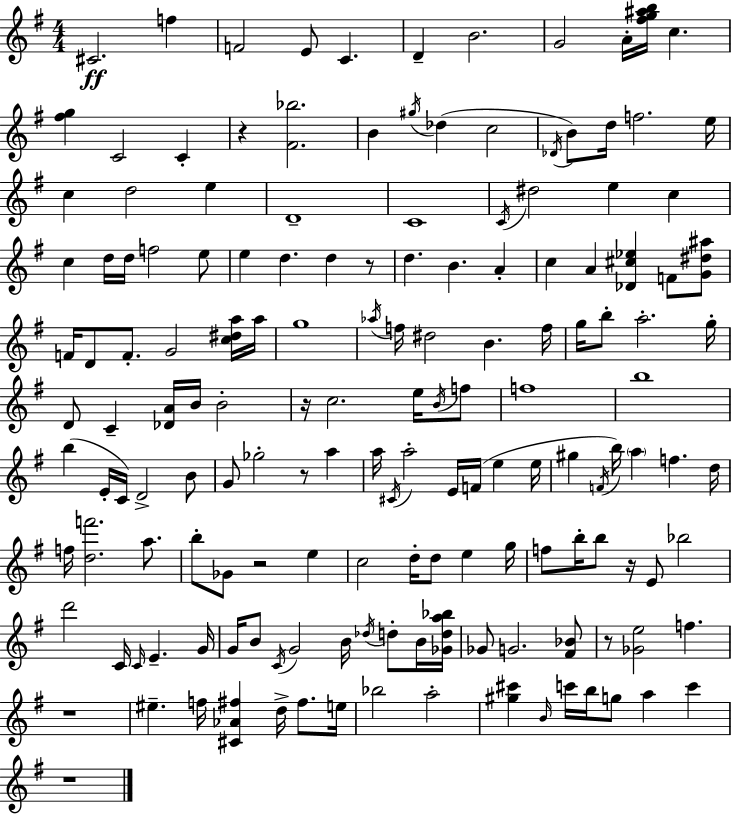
C#4/h. F5/q F4/h E4/e C4/q. D4/q B4/h. G4/h A4/s [F#5,G5,A#5,B5]/s C5/q. [F#5,G5]/q C4/h C4/q R/q [F#4,Bb5]/h. B4/q {G#5/s} Db5/q C5/h {Db4/s} B4/e D5/s F5/h. E5/s C5/q D5/h E5/q D4/w C4/w {C4/s} D#5/h E5/q C5/q C5/q D5/s D5/s F5/h E5/e E5/q D5/q. D5/q R/e D5/q. B4/q. A4/q C5/q A4/q [Db4,C#5,Eb5]/q F4/e [G4,D#5,A#5]/e F4/s D4/e F4/e. G4/h [C5,D#5,A5]/s A5/s G5/w {Ab5/s} F5/s D#5/h B4/q. F5/s G5/s B5/e A5/h. G5/s D4/e C4/q [Db4,A4]/s B4/s B4/h R/s C5/h. E5/s {B4/s} F5/e F5/w B5/w B5/q E4/s C4/s D4/h B4/e G4/e Gb5/h R/e A5/q A5/s {C#4/s} A5/h E4/s F4/s E5/q E5/s G#5/q {F4/s} B5/s A5/q F5/q. D5/s F5/s [D5,F6]/h. A5/e. B5/e Gb4/e R/h E5/q C5/h D5/s D5/e E5/q G5/s F5/e B5/s B5/e R/s E4/e Bb5/h D6/h C4/s {C4/s} E4/q. G4/s G4/s B4/e {C4/s} G4/h B4/s {Db5/s} D5/e B4/s [Gb4,D5,A5,Bb5]/s Gb4/e G4/h. [F#4,Bb4]/e R/e [Gb4,E5]/h F5/q. R/w E#5/q. F5/s [C#4,Ab4,F#5]/q D5/s F#5/e. E5/s Bb5/h A5/h [G#5,C#6]/q {B4/s} C6/s B5/s G5/e A5/q C6/q R/w